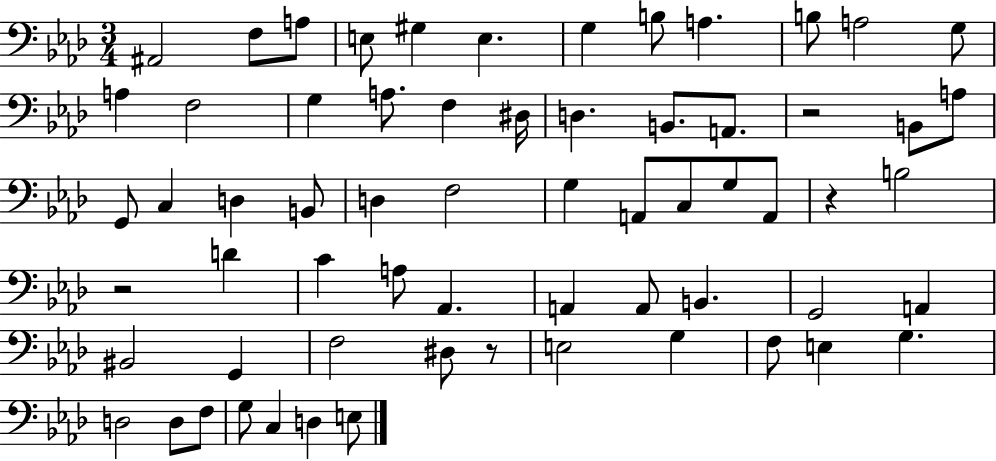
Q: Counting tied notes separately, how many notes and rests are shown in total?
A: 64